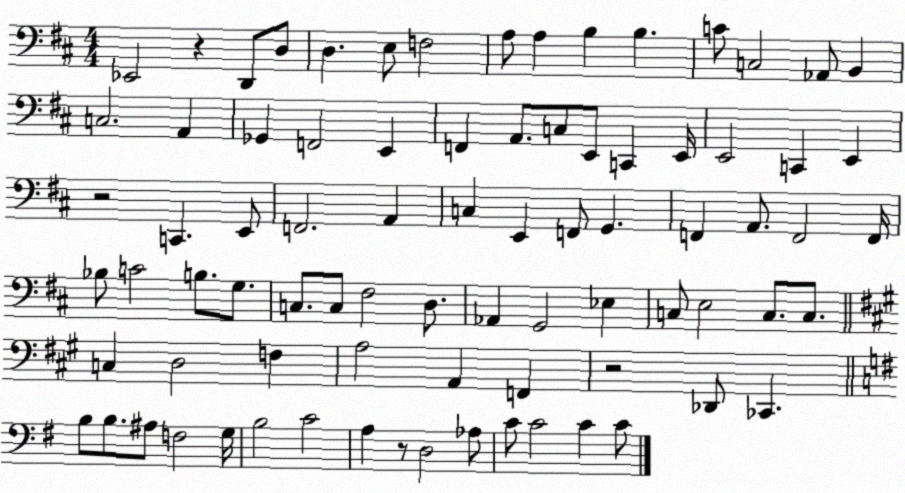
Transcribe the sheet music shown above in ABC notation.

X:1
T:
M:4/4
L:1/8
K:D clef=bass
_E,,4 z2 D,, D, | D,3 E, =F,4 | A, A,2 B,2 B,3 | =C =C,4 _A,, B,,2 |
=C,6 A,,2 | _G,,2 =F,,4 E,,2 | =F,,2 A,,3/2 =C, E,, =C,,2 E,,/2 | E,,4 =C,,2 E,,2 |
z4 =C,,3 E,, | =F,,6 A,,2 | =C,2 E,,2 =F,, G,,3 | =F,,2 A,,3/2 =F,,4 =F,,/2 |
_B, =C4 =B,3/2 G,3/2 | =C,3/2 =C, F,4 D,3/2 | _A,,2 G,,4 _E,2 | =C, E,4 =C,3/2 =C,3/2 ||
K:A clef=bass
=C,2 D,4 =F,2 | A,4 A,,2 =F,,2 | z4 _D,, _C,,3 ||
K:Em clef=bass
B, B,3/2 ^A, =F,4 G,/2 | B,4 C4 | A,2 z D,4 _A, | C C4 C2 C |]